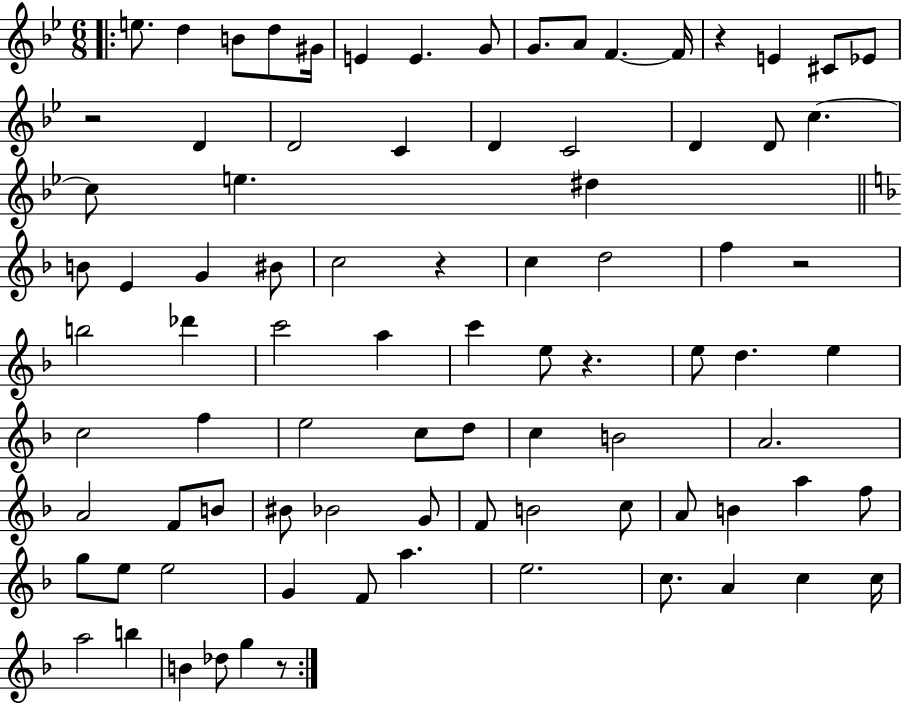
{
  \clef treble
  \numericTimeSignature
  \time 6/8
  \key bes \major
  \repeat volta 2 { \bar ".|:" e''8. d''4 b'8 d''8 gis'16 | e'4 e'4. g'8 | g'8. a'8 f'4.~ f'16 | r4 e'4 cis'8 ees'8 | \break r2 d'4 | d'2 c'4 | d'4 c'2 | d'4 d'8 c''4.~ | \break c''8 e''4. dis''4 | \bar "||" \break \key d \minor b'8 e'4 g'4 bis'8 | c''2 r4 | c''4 d''2 | f''4 r2 | \break b''2 des'''4 | c'''2 a''4 | c'''4 e''8 r4. | e''8 d''4. e''4 | \break c''2 f''4 | e''2 c''8 d''8 | c''4 b'2 | a'2. | \break a'2 f'8 b'8 | bis'8 bes'2 g'8 | f'8 b'2 c''8 | a'8 b'4 a''4 f''8 | \break g''8 e''8 e''2 | g'4 f'8 a''4. | e''2. | c''8. a'4 c''4 c''16 | \break a''2 b''4 | b'4 des''8 g''4 r8 | }
}